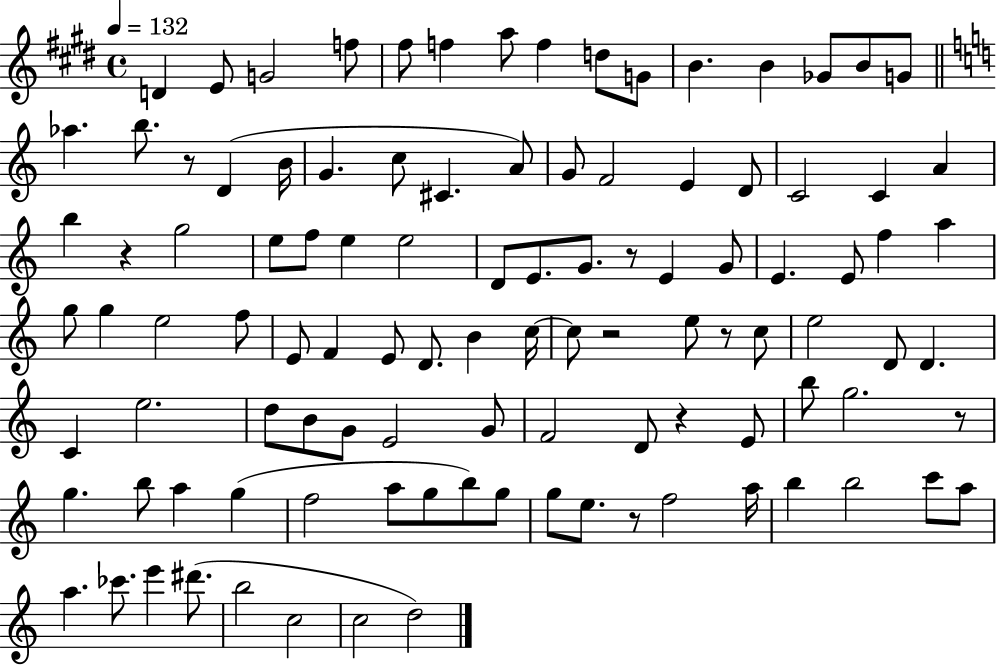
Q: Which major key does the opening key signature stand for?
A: E major